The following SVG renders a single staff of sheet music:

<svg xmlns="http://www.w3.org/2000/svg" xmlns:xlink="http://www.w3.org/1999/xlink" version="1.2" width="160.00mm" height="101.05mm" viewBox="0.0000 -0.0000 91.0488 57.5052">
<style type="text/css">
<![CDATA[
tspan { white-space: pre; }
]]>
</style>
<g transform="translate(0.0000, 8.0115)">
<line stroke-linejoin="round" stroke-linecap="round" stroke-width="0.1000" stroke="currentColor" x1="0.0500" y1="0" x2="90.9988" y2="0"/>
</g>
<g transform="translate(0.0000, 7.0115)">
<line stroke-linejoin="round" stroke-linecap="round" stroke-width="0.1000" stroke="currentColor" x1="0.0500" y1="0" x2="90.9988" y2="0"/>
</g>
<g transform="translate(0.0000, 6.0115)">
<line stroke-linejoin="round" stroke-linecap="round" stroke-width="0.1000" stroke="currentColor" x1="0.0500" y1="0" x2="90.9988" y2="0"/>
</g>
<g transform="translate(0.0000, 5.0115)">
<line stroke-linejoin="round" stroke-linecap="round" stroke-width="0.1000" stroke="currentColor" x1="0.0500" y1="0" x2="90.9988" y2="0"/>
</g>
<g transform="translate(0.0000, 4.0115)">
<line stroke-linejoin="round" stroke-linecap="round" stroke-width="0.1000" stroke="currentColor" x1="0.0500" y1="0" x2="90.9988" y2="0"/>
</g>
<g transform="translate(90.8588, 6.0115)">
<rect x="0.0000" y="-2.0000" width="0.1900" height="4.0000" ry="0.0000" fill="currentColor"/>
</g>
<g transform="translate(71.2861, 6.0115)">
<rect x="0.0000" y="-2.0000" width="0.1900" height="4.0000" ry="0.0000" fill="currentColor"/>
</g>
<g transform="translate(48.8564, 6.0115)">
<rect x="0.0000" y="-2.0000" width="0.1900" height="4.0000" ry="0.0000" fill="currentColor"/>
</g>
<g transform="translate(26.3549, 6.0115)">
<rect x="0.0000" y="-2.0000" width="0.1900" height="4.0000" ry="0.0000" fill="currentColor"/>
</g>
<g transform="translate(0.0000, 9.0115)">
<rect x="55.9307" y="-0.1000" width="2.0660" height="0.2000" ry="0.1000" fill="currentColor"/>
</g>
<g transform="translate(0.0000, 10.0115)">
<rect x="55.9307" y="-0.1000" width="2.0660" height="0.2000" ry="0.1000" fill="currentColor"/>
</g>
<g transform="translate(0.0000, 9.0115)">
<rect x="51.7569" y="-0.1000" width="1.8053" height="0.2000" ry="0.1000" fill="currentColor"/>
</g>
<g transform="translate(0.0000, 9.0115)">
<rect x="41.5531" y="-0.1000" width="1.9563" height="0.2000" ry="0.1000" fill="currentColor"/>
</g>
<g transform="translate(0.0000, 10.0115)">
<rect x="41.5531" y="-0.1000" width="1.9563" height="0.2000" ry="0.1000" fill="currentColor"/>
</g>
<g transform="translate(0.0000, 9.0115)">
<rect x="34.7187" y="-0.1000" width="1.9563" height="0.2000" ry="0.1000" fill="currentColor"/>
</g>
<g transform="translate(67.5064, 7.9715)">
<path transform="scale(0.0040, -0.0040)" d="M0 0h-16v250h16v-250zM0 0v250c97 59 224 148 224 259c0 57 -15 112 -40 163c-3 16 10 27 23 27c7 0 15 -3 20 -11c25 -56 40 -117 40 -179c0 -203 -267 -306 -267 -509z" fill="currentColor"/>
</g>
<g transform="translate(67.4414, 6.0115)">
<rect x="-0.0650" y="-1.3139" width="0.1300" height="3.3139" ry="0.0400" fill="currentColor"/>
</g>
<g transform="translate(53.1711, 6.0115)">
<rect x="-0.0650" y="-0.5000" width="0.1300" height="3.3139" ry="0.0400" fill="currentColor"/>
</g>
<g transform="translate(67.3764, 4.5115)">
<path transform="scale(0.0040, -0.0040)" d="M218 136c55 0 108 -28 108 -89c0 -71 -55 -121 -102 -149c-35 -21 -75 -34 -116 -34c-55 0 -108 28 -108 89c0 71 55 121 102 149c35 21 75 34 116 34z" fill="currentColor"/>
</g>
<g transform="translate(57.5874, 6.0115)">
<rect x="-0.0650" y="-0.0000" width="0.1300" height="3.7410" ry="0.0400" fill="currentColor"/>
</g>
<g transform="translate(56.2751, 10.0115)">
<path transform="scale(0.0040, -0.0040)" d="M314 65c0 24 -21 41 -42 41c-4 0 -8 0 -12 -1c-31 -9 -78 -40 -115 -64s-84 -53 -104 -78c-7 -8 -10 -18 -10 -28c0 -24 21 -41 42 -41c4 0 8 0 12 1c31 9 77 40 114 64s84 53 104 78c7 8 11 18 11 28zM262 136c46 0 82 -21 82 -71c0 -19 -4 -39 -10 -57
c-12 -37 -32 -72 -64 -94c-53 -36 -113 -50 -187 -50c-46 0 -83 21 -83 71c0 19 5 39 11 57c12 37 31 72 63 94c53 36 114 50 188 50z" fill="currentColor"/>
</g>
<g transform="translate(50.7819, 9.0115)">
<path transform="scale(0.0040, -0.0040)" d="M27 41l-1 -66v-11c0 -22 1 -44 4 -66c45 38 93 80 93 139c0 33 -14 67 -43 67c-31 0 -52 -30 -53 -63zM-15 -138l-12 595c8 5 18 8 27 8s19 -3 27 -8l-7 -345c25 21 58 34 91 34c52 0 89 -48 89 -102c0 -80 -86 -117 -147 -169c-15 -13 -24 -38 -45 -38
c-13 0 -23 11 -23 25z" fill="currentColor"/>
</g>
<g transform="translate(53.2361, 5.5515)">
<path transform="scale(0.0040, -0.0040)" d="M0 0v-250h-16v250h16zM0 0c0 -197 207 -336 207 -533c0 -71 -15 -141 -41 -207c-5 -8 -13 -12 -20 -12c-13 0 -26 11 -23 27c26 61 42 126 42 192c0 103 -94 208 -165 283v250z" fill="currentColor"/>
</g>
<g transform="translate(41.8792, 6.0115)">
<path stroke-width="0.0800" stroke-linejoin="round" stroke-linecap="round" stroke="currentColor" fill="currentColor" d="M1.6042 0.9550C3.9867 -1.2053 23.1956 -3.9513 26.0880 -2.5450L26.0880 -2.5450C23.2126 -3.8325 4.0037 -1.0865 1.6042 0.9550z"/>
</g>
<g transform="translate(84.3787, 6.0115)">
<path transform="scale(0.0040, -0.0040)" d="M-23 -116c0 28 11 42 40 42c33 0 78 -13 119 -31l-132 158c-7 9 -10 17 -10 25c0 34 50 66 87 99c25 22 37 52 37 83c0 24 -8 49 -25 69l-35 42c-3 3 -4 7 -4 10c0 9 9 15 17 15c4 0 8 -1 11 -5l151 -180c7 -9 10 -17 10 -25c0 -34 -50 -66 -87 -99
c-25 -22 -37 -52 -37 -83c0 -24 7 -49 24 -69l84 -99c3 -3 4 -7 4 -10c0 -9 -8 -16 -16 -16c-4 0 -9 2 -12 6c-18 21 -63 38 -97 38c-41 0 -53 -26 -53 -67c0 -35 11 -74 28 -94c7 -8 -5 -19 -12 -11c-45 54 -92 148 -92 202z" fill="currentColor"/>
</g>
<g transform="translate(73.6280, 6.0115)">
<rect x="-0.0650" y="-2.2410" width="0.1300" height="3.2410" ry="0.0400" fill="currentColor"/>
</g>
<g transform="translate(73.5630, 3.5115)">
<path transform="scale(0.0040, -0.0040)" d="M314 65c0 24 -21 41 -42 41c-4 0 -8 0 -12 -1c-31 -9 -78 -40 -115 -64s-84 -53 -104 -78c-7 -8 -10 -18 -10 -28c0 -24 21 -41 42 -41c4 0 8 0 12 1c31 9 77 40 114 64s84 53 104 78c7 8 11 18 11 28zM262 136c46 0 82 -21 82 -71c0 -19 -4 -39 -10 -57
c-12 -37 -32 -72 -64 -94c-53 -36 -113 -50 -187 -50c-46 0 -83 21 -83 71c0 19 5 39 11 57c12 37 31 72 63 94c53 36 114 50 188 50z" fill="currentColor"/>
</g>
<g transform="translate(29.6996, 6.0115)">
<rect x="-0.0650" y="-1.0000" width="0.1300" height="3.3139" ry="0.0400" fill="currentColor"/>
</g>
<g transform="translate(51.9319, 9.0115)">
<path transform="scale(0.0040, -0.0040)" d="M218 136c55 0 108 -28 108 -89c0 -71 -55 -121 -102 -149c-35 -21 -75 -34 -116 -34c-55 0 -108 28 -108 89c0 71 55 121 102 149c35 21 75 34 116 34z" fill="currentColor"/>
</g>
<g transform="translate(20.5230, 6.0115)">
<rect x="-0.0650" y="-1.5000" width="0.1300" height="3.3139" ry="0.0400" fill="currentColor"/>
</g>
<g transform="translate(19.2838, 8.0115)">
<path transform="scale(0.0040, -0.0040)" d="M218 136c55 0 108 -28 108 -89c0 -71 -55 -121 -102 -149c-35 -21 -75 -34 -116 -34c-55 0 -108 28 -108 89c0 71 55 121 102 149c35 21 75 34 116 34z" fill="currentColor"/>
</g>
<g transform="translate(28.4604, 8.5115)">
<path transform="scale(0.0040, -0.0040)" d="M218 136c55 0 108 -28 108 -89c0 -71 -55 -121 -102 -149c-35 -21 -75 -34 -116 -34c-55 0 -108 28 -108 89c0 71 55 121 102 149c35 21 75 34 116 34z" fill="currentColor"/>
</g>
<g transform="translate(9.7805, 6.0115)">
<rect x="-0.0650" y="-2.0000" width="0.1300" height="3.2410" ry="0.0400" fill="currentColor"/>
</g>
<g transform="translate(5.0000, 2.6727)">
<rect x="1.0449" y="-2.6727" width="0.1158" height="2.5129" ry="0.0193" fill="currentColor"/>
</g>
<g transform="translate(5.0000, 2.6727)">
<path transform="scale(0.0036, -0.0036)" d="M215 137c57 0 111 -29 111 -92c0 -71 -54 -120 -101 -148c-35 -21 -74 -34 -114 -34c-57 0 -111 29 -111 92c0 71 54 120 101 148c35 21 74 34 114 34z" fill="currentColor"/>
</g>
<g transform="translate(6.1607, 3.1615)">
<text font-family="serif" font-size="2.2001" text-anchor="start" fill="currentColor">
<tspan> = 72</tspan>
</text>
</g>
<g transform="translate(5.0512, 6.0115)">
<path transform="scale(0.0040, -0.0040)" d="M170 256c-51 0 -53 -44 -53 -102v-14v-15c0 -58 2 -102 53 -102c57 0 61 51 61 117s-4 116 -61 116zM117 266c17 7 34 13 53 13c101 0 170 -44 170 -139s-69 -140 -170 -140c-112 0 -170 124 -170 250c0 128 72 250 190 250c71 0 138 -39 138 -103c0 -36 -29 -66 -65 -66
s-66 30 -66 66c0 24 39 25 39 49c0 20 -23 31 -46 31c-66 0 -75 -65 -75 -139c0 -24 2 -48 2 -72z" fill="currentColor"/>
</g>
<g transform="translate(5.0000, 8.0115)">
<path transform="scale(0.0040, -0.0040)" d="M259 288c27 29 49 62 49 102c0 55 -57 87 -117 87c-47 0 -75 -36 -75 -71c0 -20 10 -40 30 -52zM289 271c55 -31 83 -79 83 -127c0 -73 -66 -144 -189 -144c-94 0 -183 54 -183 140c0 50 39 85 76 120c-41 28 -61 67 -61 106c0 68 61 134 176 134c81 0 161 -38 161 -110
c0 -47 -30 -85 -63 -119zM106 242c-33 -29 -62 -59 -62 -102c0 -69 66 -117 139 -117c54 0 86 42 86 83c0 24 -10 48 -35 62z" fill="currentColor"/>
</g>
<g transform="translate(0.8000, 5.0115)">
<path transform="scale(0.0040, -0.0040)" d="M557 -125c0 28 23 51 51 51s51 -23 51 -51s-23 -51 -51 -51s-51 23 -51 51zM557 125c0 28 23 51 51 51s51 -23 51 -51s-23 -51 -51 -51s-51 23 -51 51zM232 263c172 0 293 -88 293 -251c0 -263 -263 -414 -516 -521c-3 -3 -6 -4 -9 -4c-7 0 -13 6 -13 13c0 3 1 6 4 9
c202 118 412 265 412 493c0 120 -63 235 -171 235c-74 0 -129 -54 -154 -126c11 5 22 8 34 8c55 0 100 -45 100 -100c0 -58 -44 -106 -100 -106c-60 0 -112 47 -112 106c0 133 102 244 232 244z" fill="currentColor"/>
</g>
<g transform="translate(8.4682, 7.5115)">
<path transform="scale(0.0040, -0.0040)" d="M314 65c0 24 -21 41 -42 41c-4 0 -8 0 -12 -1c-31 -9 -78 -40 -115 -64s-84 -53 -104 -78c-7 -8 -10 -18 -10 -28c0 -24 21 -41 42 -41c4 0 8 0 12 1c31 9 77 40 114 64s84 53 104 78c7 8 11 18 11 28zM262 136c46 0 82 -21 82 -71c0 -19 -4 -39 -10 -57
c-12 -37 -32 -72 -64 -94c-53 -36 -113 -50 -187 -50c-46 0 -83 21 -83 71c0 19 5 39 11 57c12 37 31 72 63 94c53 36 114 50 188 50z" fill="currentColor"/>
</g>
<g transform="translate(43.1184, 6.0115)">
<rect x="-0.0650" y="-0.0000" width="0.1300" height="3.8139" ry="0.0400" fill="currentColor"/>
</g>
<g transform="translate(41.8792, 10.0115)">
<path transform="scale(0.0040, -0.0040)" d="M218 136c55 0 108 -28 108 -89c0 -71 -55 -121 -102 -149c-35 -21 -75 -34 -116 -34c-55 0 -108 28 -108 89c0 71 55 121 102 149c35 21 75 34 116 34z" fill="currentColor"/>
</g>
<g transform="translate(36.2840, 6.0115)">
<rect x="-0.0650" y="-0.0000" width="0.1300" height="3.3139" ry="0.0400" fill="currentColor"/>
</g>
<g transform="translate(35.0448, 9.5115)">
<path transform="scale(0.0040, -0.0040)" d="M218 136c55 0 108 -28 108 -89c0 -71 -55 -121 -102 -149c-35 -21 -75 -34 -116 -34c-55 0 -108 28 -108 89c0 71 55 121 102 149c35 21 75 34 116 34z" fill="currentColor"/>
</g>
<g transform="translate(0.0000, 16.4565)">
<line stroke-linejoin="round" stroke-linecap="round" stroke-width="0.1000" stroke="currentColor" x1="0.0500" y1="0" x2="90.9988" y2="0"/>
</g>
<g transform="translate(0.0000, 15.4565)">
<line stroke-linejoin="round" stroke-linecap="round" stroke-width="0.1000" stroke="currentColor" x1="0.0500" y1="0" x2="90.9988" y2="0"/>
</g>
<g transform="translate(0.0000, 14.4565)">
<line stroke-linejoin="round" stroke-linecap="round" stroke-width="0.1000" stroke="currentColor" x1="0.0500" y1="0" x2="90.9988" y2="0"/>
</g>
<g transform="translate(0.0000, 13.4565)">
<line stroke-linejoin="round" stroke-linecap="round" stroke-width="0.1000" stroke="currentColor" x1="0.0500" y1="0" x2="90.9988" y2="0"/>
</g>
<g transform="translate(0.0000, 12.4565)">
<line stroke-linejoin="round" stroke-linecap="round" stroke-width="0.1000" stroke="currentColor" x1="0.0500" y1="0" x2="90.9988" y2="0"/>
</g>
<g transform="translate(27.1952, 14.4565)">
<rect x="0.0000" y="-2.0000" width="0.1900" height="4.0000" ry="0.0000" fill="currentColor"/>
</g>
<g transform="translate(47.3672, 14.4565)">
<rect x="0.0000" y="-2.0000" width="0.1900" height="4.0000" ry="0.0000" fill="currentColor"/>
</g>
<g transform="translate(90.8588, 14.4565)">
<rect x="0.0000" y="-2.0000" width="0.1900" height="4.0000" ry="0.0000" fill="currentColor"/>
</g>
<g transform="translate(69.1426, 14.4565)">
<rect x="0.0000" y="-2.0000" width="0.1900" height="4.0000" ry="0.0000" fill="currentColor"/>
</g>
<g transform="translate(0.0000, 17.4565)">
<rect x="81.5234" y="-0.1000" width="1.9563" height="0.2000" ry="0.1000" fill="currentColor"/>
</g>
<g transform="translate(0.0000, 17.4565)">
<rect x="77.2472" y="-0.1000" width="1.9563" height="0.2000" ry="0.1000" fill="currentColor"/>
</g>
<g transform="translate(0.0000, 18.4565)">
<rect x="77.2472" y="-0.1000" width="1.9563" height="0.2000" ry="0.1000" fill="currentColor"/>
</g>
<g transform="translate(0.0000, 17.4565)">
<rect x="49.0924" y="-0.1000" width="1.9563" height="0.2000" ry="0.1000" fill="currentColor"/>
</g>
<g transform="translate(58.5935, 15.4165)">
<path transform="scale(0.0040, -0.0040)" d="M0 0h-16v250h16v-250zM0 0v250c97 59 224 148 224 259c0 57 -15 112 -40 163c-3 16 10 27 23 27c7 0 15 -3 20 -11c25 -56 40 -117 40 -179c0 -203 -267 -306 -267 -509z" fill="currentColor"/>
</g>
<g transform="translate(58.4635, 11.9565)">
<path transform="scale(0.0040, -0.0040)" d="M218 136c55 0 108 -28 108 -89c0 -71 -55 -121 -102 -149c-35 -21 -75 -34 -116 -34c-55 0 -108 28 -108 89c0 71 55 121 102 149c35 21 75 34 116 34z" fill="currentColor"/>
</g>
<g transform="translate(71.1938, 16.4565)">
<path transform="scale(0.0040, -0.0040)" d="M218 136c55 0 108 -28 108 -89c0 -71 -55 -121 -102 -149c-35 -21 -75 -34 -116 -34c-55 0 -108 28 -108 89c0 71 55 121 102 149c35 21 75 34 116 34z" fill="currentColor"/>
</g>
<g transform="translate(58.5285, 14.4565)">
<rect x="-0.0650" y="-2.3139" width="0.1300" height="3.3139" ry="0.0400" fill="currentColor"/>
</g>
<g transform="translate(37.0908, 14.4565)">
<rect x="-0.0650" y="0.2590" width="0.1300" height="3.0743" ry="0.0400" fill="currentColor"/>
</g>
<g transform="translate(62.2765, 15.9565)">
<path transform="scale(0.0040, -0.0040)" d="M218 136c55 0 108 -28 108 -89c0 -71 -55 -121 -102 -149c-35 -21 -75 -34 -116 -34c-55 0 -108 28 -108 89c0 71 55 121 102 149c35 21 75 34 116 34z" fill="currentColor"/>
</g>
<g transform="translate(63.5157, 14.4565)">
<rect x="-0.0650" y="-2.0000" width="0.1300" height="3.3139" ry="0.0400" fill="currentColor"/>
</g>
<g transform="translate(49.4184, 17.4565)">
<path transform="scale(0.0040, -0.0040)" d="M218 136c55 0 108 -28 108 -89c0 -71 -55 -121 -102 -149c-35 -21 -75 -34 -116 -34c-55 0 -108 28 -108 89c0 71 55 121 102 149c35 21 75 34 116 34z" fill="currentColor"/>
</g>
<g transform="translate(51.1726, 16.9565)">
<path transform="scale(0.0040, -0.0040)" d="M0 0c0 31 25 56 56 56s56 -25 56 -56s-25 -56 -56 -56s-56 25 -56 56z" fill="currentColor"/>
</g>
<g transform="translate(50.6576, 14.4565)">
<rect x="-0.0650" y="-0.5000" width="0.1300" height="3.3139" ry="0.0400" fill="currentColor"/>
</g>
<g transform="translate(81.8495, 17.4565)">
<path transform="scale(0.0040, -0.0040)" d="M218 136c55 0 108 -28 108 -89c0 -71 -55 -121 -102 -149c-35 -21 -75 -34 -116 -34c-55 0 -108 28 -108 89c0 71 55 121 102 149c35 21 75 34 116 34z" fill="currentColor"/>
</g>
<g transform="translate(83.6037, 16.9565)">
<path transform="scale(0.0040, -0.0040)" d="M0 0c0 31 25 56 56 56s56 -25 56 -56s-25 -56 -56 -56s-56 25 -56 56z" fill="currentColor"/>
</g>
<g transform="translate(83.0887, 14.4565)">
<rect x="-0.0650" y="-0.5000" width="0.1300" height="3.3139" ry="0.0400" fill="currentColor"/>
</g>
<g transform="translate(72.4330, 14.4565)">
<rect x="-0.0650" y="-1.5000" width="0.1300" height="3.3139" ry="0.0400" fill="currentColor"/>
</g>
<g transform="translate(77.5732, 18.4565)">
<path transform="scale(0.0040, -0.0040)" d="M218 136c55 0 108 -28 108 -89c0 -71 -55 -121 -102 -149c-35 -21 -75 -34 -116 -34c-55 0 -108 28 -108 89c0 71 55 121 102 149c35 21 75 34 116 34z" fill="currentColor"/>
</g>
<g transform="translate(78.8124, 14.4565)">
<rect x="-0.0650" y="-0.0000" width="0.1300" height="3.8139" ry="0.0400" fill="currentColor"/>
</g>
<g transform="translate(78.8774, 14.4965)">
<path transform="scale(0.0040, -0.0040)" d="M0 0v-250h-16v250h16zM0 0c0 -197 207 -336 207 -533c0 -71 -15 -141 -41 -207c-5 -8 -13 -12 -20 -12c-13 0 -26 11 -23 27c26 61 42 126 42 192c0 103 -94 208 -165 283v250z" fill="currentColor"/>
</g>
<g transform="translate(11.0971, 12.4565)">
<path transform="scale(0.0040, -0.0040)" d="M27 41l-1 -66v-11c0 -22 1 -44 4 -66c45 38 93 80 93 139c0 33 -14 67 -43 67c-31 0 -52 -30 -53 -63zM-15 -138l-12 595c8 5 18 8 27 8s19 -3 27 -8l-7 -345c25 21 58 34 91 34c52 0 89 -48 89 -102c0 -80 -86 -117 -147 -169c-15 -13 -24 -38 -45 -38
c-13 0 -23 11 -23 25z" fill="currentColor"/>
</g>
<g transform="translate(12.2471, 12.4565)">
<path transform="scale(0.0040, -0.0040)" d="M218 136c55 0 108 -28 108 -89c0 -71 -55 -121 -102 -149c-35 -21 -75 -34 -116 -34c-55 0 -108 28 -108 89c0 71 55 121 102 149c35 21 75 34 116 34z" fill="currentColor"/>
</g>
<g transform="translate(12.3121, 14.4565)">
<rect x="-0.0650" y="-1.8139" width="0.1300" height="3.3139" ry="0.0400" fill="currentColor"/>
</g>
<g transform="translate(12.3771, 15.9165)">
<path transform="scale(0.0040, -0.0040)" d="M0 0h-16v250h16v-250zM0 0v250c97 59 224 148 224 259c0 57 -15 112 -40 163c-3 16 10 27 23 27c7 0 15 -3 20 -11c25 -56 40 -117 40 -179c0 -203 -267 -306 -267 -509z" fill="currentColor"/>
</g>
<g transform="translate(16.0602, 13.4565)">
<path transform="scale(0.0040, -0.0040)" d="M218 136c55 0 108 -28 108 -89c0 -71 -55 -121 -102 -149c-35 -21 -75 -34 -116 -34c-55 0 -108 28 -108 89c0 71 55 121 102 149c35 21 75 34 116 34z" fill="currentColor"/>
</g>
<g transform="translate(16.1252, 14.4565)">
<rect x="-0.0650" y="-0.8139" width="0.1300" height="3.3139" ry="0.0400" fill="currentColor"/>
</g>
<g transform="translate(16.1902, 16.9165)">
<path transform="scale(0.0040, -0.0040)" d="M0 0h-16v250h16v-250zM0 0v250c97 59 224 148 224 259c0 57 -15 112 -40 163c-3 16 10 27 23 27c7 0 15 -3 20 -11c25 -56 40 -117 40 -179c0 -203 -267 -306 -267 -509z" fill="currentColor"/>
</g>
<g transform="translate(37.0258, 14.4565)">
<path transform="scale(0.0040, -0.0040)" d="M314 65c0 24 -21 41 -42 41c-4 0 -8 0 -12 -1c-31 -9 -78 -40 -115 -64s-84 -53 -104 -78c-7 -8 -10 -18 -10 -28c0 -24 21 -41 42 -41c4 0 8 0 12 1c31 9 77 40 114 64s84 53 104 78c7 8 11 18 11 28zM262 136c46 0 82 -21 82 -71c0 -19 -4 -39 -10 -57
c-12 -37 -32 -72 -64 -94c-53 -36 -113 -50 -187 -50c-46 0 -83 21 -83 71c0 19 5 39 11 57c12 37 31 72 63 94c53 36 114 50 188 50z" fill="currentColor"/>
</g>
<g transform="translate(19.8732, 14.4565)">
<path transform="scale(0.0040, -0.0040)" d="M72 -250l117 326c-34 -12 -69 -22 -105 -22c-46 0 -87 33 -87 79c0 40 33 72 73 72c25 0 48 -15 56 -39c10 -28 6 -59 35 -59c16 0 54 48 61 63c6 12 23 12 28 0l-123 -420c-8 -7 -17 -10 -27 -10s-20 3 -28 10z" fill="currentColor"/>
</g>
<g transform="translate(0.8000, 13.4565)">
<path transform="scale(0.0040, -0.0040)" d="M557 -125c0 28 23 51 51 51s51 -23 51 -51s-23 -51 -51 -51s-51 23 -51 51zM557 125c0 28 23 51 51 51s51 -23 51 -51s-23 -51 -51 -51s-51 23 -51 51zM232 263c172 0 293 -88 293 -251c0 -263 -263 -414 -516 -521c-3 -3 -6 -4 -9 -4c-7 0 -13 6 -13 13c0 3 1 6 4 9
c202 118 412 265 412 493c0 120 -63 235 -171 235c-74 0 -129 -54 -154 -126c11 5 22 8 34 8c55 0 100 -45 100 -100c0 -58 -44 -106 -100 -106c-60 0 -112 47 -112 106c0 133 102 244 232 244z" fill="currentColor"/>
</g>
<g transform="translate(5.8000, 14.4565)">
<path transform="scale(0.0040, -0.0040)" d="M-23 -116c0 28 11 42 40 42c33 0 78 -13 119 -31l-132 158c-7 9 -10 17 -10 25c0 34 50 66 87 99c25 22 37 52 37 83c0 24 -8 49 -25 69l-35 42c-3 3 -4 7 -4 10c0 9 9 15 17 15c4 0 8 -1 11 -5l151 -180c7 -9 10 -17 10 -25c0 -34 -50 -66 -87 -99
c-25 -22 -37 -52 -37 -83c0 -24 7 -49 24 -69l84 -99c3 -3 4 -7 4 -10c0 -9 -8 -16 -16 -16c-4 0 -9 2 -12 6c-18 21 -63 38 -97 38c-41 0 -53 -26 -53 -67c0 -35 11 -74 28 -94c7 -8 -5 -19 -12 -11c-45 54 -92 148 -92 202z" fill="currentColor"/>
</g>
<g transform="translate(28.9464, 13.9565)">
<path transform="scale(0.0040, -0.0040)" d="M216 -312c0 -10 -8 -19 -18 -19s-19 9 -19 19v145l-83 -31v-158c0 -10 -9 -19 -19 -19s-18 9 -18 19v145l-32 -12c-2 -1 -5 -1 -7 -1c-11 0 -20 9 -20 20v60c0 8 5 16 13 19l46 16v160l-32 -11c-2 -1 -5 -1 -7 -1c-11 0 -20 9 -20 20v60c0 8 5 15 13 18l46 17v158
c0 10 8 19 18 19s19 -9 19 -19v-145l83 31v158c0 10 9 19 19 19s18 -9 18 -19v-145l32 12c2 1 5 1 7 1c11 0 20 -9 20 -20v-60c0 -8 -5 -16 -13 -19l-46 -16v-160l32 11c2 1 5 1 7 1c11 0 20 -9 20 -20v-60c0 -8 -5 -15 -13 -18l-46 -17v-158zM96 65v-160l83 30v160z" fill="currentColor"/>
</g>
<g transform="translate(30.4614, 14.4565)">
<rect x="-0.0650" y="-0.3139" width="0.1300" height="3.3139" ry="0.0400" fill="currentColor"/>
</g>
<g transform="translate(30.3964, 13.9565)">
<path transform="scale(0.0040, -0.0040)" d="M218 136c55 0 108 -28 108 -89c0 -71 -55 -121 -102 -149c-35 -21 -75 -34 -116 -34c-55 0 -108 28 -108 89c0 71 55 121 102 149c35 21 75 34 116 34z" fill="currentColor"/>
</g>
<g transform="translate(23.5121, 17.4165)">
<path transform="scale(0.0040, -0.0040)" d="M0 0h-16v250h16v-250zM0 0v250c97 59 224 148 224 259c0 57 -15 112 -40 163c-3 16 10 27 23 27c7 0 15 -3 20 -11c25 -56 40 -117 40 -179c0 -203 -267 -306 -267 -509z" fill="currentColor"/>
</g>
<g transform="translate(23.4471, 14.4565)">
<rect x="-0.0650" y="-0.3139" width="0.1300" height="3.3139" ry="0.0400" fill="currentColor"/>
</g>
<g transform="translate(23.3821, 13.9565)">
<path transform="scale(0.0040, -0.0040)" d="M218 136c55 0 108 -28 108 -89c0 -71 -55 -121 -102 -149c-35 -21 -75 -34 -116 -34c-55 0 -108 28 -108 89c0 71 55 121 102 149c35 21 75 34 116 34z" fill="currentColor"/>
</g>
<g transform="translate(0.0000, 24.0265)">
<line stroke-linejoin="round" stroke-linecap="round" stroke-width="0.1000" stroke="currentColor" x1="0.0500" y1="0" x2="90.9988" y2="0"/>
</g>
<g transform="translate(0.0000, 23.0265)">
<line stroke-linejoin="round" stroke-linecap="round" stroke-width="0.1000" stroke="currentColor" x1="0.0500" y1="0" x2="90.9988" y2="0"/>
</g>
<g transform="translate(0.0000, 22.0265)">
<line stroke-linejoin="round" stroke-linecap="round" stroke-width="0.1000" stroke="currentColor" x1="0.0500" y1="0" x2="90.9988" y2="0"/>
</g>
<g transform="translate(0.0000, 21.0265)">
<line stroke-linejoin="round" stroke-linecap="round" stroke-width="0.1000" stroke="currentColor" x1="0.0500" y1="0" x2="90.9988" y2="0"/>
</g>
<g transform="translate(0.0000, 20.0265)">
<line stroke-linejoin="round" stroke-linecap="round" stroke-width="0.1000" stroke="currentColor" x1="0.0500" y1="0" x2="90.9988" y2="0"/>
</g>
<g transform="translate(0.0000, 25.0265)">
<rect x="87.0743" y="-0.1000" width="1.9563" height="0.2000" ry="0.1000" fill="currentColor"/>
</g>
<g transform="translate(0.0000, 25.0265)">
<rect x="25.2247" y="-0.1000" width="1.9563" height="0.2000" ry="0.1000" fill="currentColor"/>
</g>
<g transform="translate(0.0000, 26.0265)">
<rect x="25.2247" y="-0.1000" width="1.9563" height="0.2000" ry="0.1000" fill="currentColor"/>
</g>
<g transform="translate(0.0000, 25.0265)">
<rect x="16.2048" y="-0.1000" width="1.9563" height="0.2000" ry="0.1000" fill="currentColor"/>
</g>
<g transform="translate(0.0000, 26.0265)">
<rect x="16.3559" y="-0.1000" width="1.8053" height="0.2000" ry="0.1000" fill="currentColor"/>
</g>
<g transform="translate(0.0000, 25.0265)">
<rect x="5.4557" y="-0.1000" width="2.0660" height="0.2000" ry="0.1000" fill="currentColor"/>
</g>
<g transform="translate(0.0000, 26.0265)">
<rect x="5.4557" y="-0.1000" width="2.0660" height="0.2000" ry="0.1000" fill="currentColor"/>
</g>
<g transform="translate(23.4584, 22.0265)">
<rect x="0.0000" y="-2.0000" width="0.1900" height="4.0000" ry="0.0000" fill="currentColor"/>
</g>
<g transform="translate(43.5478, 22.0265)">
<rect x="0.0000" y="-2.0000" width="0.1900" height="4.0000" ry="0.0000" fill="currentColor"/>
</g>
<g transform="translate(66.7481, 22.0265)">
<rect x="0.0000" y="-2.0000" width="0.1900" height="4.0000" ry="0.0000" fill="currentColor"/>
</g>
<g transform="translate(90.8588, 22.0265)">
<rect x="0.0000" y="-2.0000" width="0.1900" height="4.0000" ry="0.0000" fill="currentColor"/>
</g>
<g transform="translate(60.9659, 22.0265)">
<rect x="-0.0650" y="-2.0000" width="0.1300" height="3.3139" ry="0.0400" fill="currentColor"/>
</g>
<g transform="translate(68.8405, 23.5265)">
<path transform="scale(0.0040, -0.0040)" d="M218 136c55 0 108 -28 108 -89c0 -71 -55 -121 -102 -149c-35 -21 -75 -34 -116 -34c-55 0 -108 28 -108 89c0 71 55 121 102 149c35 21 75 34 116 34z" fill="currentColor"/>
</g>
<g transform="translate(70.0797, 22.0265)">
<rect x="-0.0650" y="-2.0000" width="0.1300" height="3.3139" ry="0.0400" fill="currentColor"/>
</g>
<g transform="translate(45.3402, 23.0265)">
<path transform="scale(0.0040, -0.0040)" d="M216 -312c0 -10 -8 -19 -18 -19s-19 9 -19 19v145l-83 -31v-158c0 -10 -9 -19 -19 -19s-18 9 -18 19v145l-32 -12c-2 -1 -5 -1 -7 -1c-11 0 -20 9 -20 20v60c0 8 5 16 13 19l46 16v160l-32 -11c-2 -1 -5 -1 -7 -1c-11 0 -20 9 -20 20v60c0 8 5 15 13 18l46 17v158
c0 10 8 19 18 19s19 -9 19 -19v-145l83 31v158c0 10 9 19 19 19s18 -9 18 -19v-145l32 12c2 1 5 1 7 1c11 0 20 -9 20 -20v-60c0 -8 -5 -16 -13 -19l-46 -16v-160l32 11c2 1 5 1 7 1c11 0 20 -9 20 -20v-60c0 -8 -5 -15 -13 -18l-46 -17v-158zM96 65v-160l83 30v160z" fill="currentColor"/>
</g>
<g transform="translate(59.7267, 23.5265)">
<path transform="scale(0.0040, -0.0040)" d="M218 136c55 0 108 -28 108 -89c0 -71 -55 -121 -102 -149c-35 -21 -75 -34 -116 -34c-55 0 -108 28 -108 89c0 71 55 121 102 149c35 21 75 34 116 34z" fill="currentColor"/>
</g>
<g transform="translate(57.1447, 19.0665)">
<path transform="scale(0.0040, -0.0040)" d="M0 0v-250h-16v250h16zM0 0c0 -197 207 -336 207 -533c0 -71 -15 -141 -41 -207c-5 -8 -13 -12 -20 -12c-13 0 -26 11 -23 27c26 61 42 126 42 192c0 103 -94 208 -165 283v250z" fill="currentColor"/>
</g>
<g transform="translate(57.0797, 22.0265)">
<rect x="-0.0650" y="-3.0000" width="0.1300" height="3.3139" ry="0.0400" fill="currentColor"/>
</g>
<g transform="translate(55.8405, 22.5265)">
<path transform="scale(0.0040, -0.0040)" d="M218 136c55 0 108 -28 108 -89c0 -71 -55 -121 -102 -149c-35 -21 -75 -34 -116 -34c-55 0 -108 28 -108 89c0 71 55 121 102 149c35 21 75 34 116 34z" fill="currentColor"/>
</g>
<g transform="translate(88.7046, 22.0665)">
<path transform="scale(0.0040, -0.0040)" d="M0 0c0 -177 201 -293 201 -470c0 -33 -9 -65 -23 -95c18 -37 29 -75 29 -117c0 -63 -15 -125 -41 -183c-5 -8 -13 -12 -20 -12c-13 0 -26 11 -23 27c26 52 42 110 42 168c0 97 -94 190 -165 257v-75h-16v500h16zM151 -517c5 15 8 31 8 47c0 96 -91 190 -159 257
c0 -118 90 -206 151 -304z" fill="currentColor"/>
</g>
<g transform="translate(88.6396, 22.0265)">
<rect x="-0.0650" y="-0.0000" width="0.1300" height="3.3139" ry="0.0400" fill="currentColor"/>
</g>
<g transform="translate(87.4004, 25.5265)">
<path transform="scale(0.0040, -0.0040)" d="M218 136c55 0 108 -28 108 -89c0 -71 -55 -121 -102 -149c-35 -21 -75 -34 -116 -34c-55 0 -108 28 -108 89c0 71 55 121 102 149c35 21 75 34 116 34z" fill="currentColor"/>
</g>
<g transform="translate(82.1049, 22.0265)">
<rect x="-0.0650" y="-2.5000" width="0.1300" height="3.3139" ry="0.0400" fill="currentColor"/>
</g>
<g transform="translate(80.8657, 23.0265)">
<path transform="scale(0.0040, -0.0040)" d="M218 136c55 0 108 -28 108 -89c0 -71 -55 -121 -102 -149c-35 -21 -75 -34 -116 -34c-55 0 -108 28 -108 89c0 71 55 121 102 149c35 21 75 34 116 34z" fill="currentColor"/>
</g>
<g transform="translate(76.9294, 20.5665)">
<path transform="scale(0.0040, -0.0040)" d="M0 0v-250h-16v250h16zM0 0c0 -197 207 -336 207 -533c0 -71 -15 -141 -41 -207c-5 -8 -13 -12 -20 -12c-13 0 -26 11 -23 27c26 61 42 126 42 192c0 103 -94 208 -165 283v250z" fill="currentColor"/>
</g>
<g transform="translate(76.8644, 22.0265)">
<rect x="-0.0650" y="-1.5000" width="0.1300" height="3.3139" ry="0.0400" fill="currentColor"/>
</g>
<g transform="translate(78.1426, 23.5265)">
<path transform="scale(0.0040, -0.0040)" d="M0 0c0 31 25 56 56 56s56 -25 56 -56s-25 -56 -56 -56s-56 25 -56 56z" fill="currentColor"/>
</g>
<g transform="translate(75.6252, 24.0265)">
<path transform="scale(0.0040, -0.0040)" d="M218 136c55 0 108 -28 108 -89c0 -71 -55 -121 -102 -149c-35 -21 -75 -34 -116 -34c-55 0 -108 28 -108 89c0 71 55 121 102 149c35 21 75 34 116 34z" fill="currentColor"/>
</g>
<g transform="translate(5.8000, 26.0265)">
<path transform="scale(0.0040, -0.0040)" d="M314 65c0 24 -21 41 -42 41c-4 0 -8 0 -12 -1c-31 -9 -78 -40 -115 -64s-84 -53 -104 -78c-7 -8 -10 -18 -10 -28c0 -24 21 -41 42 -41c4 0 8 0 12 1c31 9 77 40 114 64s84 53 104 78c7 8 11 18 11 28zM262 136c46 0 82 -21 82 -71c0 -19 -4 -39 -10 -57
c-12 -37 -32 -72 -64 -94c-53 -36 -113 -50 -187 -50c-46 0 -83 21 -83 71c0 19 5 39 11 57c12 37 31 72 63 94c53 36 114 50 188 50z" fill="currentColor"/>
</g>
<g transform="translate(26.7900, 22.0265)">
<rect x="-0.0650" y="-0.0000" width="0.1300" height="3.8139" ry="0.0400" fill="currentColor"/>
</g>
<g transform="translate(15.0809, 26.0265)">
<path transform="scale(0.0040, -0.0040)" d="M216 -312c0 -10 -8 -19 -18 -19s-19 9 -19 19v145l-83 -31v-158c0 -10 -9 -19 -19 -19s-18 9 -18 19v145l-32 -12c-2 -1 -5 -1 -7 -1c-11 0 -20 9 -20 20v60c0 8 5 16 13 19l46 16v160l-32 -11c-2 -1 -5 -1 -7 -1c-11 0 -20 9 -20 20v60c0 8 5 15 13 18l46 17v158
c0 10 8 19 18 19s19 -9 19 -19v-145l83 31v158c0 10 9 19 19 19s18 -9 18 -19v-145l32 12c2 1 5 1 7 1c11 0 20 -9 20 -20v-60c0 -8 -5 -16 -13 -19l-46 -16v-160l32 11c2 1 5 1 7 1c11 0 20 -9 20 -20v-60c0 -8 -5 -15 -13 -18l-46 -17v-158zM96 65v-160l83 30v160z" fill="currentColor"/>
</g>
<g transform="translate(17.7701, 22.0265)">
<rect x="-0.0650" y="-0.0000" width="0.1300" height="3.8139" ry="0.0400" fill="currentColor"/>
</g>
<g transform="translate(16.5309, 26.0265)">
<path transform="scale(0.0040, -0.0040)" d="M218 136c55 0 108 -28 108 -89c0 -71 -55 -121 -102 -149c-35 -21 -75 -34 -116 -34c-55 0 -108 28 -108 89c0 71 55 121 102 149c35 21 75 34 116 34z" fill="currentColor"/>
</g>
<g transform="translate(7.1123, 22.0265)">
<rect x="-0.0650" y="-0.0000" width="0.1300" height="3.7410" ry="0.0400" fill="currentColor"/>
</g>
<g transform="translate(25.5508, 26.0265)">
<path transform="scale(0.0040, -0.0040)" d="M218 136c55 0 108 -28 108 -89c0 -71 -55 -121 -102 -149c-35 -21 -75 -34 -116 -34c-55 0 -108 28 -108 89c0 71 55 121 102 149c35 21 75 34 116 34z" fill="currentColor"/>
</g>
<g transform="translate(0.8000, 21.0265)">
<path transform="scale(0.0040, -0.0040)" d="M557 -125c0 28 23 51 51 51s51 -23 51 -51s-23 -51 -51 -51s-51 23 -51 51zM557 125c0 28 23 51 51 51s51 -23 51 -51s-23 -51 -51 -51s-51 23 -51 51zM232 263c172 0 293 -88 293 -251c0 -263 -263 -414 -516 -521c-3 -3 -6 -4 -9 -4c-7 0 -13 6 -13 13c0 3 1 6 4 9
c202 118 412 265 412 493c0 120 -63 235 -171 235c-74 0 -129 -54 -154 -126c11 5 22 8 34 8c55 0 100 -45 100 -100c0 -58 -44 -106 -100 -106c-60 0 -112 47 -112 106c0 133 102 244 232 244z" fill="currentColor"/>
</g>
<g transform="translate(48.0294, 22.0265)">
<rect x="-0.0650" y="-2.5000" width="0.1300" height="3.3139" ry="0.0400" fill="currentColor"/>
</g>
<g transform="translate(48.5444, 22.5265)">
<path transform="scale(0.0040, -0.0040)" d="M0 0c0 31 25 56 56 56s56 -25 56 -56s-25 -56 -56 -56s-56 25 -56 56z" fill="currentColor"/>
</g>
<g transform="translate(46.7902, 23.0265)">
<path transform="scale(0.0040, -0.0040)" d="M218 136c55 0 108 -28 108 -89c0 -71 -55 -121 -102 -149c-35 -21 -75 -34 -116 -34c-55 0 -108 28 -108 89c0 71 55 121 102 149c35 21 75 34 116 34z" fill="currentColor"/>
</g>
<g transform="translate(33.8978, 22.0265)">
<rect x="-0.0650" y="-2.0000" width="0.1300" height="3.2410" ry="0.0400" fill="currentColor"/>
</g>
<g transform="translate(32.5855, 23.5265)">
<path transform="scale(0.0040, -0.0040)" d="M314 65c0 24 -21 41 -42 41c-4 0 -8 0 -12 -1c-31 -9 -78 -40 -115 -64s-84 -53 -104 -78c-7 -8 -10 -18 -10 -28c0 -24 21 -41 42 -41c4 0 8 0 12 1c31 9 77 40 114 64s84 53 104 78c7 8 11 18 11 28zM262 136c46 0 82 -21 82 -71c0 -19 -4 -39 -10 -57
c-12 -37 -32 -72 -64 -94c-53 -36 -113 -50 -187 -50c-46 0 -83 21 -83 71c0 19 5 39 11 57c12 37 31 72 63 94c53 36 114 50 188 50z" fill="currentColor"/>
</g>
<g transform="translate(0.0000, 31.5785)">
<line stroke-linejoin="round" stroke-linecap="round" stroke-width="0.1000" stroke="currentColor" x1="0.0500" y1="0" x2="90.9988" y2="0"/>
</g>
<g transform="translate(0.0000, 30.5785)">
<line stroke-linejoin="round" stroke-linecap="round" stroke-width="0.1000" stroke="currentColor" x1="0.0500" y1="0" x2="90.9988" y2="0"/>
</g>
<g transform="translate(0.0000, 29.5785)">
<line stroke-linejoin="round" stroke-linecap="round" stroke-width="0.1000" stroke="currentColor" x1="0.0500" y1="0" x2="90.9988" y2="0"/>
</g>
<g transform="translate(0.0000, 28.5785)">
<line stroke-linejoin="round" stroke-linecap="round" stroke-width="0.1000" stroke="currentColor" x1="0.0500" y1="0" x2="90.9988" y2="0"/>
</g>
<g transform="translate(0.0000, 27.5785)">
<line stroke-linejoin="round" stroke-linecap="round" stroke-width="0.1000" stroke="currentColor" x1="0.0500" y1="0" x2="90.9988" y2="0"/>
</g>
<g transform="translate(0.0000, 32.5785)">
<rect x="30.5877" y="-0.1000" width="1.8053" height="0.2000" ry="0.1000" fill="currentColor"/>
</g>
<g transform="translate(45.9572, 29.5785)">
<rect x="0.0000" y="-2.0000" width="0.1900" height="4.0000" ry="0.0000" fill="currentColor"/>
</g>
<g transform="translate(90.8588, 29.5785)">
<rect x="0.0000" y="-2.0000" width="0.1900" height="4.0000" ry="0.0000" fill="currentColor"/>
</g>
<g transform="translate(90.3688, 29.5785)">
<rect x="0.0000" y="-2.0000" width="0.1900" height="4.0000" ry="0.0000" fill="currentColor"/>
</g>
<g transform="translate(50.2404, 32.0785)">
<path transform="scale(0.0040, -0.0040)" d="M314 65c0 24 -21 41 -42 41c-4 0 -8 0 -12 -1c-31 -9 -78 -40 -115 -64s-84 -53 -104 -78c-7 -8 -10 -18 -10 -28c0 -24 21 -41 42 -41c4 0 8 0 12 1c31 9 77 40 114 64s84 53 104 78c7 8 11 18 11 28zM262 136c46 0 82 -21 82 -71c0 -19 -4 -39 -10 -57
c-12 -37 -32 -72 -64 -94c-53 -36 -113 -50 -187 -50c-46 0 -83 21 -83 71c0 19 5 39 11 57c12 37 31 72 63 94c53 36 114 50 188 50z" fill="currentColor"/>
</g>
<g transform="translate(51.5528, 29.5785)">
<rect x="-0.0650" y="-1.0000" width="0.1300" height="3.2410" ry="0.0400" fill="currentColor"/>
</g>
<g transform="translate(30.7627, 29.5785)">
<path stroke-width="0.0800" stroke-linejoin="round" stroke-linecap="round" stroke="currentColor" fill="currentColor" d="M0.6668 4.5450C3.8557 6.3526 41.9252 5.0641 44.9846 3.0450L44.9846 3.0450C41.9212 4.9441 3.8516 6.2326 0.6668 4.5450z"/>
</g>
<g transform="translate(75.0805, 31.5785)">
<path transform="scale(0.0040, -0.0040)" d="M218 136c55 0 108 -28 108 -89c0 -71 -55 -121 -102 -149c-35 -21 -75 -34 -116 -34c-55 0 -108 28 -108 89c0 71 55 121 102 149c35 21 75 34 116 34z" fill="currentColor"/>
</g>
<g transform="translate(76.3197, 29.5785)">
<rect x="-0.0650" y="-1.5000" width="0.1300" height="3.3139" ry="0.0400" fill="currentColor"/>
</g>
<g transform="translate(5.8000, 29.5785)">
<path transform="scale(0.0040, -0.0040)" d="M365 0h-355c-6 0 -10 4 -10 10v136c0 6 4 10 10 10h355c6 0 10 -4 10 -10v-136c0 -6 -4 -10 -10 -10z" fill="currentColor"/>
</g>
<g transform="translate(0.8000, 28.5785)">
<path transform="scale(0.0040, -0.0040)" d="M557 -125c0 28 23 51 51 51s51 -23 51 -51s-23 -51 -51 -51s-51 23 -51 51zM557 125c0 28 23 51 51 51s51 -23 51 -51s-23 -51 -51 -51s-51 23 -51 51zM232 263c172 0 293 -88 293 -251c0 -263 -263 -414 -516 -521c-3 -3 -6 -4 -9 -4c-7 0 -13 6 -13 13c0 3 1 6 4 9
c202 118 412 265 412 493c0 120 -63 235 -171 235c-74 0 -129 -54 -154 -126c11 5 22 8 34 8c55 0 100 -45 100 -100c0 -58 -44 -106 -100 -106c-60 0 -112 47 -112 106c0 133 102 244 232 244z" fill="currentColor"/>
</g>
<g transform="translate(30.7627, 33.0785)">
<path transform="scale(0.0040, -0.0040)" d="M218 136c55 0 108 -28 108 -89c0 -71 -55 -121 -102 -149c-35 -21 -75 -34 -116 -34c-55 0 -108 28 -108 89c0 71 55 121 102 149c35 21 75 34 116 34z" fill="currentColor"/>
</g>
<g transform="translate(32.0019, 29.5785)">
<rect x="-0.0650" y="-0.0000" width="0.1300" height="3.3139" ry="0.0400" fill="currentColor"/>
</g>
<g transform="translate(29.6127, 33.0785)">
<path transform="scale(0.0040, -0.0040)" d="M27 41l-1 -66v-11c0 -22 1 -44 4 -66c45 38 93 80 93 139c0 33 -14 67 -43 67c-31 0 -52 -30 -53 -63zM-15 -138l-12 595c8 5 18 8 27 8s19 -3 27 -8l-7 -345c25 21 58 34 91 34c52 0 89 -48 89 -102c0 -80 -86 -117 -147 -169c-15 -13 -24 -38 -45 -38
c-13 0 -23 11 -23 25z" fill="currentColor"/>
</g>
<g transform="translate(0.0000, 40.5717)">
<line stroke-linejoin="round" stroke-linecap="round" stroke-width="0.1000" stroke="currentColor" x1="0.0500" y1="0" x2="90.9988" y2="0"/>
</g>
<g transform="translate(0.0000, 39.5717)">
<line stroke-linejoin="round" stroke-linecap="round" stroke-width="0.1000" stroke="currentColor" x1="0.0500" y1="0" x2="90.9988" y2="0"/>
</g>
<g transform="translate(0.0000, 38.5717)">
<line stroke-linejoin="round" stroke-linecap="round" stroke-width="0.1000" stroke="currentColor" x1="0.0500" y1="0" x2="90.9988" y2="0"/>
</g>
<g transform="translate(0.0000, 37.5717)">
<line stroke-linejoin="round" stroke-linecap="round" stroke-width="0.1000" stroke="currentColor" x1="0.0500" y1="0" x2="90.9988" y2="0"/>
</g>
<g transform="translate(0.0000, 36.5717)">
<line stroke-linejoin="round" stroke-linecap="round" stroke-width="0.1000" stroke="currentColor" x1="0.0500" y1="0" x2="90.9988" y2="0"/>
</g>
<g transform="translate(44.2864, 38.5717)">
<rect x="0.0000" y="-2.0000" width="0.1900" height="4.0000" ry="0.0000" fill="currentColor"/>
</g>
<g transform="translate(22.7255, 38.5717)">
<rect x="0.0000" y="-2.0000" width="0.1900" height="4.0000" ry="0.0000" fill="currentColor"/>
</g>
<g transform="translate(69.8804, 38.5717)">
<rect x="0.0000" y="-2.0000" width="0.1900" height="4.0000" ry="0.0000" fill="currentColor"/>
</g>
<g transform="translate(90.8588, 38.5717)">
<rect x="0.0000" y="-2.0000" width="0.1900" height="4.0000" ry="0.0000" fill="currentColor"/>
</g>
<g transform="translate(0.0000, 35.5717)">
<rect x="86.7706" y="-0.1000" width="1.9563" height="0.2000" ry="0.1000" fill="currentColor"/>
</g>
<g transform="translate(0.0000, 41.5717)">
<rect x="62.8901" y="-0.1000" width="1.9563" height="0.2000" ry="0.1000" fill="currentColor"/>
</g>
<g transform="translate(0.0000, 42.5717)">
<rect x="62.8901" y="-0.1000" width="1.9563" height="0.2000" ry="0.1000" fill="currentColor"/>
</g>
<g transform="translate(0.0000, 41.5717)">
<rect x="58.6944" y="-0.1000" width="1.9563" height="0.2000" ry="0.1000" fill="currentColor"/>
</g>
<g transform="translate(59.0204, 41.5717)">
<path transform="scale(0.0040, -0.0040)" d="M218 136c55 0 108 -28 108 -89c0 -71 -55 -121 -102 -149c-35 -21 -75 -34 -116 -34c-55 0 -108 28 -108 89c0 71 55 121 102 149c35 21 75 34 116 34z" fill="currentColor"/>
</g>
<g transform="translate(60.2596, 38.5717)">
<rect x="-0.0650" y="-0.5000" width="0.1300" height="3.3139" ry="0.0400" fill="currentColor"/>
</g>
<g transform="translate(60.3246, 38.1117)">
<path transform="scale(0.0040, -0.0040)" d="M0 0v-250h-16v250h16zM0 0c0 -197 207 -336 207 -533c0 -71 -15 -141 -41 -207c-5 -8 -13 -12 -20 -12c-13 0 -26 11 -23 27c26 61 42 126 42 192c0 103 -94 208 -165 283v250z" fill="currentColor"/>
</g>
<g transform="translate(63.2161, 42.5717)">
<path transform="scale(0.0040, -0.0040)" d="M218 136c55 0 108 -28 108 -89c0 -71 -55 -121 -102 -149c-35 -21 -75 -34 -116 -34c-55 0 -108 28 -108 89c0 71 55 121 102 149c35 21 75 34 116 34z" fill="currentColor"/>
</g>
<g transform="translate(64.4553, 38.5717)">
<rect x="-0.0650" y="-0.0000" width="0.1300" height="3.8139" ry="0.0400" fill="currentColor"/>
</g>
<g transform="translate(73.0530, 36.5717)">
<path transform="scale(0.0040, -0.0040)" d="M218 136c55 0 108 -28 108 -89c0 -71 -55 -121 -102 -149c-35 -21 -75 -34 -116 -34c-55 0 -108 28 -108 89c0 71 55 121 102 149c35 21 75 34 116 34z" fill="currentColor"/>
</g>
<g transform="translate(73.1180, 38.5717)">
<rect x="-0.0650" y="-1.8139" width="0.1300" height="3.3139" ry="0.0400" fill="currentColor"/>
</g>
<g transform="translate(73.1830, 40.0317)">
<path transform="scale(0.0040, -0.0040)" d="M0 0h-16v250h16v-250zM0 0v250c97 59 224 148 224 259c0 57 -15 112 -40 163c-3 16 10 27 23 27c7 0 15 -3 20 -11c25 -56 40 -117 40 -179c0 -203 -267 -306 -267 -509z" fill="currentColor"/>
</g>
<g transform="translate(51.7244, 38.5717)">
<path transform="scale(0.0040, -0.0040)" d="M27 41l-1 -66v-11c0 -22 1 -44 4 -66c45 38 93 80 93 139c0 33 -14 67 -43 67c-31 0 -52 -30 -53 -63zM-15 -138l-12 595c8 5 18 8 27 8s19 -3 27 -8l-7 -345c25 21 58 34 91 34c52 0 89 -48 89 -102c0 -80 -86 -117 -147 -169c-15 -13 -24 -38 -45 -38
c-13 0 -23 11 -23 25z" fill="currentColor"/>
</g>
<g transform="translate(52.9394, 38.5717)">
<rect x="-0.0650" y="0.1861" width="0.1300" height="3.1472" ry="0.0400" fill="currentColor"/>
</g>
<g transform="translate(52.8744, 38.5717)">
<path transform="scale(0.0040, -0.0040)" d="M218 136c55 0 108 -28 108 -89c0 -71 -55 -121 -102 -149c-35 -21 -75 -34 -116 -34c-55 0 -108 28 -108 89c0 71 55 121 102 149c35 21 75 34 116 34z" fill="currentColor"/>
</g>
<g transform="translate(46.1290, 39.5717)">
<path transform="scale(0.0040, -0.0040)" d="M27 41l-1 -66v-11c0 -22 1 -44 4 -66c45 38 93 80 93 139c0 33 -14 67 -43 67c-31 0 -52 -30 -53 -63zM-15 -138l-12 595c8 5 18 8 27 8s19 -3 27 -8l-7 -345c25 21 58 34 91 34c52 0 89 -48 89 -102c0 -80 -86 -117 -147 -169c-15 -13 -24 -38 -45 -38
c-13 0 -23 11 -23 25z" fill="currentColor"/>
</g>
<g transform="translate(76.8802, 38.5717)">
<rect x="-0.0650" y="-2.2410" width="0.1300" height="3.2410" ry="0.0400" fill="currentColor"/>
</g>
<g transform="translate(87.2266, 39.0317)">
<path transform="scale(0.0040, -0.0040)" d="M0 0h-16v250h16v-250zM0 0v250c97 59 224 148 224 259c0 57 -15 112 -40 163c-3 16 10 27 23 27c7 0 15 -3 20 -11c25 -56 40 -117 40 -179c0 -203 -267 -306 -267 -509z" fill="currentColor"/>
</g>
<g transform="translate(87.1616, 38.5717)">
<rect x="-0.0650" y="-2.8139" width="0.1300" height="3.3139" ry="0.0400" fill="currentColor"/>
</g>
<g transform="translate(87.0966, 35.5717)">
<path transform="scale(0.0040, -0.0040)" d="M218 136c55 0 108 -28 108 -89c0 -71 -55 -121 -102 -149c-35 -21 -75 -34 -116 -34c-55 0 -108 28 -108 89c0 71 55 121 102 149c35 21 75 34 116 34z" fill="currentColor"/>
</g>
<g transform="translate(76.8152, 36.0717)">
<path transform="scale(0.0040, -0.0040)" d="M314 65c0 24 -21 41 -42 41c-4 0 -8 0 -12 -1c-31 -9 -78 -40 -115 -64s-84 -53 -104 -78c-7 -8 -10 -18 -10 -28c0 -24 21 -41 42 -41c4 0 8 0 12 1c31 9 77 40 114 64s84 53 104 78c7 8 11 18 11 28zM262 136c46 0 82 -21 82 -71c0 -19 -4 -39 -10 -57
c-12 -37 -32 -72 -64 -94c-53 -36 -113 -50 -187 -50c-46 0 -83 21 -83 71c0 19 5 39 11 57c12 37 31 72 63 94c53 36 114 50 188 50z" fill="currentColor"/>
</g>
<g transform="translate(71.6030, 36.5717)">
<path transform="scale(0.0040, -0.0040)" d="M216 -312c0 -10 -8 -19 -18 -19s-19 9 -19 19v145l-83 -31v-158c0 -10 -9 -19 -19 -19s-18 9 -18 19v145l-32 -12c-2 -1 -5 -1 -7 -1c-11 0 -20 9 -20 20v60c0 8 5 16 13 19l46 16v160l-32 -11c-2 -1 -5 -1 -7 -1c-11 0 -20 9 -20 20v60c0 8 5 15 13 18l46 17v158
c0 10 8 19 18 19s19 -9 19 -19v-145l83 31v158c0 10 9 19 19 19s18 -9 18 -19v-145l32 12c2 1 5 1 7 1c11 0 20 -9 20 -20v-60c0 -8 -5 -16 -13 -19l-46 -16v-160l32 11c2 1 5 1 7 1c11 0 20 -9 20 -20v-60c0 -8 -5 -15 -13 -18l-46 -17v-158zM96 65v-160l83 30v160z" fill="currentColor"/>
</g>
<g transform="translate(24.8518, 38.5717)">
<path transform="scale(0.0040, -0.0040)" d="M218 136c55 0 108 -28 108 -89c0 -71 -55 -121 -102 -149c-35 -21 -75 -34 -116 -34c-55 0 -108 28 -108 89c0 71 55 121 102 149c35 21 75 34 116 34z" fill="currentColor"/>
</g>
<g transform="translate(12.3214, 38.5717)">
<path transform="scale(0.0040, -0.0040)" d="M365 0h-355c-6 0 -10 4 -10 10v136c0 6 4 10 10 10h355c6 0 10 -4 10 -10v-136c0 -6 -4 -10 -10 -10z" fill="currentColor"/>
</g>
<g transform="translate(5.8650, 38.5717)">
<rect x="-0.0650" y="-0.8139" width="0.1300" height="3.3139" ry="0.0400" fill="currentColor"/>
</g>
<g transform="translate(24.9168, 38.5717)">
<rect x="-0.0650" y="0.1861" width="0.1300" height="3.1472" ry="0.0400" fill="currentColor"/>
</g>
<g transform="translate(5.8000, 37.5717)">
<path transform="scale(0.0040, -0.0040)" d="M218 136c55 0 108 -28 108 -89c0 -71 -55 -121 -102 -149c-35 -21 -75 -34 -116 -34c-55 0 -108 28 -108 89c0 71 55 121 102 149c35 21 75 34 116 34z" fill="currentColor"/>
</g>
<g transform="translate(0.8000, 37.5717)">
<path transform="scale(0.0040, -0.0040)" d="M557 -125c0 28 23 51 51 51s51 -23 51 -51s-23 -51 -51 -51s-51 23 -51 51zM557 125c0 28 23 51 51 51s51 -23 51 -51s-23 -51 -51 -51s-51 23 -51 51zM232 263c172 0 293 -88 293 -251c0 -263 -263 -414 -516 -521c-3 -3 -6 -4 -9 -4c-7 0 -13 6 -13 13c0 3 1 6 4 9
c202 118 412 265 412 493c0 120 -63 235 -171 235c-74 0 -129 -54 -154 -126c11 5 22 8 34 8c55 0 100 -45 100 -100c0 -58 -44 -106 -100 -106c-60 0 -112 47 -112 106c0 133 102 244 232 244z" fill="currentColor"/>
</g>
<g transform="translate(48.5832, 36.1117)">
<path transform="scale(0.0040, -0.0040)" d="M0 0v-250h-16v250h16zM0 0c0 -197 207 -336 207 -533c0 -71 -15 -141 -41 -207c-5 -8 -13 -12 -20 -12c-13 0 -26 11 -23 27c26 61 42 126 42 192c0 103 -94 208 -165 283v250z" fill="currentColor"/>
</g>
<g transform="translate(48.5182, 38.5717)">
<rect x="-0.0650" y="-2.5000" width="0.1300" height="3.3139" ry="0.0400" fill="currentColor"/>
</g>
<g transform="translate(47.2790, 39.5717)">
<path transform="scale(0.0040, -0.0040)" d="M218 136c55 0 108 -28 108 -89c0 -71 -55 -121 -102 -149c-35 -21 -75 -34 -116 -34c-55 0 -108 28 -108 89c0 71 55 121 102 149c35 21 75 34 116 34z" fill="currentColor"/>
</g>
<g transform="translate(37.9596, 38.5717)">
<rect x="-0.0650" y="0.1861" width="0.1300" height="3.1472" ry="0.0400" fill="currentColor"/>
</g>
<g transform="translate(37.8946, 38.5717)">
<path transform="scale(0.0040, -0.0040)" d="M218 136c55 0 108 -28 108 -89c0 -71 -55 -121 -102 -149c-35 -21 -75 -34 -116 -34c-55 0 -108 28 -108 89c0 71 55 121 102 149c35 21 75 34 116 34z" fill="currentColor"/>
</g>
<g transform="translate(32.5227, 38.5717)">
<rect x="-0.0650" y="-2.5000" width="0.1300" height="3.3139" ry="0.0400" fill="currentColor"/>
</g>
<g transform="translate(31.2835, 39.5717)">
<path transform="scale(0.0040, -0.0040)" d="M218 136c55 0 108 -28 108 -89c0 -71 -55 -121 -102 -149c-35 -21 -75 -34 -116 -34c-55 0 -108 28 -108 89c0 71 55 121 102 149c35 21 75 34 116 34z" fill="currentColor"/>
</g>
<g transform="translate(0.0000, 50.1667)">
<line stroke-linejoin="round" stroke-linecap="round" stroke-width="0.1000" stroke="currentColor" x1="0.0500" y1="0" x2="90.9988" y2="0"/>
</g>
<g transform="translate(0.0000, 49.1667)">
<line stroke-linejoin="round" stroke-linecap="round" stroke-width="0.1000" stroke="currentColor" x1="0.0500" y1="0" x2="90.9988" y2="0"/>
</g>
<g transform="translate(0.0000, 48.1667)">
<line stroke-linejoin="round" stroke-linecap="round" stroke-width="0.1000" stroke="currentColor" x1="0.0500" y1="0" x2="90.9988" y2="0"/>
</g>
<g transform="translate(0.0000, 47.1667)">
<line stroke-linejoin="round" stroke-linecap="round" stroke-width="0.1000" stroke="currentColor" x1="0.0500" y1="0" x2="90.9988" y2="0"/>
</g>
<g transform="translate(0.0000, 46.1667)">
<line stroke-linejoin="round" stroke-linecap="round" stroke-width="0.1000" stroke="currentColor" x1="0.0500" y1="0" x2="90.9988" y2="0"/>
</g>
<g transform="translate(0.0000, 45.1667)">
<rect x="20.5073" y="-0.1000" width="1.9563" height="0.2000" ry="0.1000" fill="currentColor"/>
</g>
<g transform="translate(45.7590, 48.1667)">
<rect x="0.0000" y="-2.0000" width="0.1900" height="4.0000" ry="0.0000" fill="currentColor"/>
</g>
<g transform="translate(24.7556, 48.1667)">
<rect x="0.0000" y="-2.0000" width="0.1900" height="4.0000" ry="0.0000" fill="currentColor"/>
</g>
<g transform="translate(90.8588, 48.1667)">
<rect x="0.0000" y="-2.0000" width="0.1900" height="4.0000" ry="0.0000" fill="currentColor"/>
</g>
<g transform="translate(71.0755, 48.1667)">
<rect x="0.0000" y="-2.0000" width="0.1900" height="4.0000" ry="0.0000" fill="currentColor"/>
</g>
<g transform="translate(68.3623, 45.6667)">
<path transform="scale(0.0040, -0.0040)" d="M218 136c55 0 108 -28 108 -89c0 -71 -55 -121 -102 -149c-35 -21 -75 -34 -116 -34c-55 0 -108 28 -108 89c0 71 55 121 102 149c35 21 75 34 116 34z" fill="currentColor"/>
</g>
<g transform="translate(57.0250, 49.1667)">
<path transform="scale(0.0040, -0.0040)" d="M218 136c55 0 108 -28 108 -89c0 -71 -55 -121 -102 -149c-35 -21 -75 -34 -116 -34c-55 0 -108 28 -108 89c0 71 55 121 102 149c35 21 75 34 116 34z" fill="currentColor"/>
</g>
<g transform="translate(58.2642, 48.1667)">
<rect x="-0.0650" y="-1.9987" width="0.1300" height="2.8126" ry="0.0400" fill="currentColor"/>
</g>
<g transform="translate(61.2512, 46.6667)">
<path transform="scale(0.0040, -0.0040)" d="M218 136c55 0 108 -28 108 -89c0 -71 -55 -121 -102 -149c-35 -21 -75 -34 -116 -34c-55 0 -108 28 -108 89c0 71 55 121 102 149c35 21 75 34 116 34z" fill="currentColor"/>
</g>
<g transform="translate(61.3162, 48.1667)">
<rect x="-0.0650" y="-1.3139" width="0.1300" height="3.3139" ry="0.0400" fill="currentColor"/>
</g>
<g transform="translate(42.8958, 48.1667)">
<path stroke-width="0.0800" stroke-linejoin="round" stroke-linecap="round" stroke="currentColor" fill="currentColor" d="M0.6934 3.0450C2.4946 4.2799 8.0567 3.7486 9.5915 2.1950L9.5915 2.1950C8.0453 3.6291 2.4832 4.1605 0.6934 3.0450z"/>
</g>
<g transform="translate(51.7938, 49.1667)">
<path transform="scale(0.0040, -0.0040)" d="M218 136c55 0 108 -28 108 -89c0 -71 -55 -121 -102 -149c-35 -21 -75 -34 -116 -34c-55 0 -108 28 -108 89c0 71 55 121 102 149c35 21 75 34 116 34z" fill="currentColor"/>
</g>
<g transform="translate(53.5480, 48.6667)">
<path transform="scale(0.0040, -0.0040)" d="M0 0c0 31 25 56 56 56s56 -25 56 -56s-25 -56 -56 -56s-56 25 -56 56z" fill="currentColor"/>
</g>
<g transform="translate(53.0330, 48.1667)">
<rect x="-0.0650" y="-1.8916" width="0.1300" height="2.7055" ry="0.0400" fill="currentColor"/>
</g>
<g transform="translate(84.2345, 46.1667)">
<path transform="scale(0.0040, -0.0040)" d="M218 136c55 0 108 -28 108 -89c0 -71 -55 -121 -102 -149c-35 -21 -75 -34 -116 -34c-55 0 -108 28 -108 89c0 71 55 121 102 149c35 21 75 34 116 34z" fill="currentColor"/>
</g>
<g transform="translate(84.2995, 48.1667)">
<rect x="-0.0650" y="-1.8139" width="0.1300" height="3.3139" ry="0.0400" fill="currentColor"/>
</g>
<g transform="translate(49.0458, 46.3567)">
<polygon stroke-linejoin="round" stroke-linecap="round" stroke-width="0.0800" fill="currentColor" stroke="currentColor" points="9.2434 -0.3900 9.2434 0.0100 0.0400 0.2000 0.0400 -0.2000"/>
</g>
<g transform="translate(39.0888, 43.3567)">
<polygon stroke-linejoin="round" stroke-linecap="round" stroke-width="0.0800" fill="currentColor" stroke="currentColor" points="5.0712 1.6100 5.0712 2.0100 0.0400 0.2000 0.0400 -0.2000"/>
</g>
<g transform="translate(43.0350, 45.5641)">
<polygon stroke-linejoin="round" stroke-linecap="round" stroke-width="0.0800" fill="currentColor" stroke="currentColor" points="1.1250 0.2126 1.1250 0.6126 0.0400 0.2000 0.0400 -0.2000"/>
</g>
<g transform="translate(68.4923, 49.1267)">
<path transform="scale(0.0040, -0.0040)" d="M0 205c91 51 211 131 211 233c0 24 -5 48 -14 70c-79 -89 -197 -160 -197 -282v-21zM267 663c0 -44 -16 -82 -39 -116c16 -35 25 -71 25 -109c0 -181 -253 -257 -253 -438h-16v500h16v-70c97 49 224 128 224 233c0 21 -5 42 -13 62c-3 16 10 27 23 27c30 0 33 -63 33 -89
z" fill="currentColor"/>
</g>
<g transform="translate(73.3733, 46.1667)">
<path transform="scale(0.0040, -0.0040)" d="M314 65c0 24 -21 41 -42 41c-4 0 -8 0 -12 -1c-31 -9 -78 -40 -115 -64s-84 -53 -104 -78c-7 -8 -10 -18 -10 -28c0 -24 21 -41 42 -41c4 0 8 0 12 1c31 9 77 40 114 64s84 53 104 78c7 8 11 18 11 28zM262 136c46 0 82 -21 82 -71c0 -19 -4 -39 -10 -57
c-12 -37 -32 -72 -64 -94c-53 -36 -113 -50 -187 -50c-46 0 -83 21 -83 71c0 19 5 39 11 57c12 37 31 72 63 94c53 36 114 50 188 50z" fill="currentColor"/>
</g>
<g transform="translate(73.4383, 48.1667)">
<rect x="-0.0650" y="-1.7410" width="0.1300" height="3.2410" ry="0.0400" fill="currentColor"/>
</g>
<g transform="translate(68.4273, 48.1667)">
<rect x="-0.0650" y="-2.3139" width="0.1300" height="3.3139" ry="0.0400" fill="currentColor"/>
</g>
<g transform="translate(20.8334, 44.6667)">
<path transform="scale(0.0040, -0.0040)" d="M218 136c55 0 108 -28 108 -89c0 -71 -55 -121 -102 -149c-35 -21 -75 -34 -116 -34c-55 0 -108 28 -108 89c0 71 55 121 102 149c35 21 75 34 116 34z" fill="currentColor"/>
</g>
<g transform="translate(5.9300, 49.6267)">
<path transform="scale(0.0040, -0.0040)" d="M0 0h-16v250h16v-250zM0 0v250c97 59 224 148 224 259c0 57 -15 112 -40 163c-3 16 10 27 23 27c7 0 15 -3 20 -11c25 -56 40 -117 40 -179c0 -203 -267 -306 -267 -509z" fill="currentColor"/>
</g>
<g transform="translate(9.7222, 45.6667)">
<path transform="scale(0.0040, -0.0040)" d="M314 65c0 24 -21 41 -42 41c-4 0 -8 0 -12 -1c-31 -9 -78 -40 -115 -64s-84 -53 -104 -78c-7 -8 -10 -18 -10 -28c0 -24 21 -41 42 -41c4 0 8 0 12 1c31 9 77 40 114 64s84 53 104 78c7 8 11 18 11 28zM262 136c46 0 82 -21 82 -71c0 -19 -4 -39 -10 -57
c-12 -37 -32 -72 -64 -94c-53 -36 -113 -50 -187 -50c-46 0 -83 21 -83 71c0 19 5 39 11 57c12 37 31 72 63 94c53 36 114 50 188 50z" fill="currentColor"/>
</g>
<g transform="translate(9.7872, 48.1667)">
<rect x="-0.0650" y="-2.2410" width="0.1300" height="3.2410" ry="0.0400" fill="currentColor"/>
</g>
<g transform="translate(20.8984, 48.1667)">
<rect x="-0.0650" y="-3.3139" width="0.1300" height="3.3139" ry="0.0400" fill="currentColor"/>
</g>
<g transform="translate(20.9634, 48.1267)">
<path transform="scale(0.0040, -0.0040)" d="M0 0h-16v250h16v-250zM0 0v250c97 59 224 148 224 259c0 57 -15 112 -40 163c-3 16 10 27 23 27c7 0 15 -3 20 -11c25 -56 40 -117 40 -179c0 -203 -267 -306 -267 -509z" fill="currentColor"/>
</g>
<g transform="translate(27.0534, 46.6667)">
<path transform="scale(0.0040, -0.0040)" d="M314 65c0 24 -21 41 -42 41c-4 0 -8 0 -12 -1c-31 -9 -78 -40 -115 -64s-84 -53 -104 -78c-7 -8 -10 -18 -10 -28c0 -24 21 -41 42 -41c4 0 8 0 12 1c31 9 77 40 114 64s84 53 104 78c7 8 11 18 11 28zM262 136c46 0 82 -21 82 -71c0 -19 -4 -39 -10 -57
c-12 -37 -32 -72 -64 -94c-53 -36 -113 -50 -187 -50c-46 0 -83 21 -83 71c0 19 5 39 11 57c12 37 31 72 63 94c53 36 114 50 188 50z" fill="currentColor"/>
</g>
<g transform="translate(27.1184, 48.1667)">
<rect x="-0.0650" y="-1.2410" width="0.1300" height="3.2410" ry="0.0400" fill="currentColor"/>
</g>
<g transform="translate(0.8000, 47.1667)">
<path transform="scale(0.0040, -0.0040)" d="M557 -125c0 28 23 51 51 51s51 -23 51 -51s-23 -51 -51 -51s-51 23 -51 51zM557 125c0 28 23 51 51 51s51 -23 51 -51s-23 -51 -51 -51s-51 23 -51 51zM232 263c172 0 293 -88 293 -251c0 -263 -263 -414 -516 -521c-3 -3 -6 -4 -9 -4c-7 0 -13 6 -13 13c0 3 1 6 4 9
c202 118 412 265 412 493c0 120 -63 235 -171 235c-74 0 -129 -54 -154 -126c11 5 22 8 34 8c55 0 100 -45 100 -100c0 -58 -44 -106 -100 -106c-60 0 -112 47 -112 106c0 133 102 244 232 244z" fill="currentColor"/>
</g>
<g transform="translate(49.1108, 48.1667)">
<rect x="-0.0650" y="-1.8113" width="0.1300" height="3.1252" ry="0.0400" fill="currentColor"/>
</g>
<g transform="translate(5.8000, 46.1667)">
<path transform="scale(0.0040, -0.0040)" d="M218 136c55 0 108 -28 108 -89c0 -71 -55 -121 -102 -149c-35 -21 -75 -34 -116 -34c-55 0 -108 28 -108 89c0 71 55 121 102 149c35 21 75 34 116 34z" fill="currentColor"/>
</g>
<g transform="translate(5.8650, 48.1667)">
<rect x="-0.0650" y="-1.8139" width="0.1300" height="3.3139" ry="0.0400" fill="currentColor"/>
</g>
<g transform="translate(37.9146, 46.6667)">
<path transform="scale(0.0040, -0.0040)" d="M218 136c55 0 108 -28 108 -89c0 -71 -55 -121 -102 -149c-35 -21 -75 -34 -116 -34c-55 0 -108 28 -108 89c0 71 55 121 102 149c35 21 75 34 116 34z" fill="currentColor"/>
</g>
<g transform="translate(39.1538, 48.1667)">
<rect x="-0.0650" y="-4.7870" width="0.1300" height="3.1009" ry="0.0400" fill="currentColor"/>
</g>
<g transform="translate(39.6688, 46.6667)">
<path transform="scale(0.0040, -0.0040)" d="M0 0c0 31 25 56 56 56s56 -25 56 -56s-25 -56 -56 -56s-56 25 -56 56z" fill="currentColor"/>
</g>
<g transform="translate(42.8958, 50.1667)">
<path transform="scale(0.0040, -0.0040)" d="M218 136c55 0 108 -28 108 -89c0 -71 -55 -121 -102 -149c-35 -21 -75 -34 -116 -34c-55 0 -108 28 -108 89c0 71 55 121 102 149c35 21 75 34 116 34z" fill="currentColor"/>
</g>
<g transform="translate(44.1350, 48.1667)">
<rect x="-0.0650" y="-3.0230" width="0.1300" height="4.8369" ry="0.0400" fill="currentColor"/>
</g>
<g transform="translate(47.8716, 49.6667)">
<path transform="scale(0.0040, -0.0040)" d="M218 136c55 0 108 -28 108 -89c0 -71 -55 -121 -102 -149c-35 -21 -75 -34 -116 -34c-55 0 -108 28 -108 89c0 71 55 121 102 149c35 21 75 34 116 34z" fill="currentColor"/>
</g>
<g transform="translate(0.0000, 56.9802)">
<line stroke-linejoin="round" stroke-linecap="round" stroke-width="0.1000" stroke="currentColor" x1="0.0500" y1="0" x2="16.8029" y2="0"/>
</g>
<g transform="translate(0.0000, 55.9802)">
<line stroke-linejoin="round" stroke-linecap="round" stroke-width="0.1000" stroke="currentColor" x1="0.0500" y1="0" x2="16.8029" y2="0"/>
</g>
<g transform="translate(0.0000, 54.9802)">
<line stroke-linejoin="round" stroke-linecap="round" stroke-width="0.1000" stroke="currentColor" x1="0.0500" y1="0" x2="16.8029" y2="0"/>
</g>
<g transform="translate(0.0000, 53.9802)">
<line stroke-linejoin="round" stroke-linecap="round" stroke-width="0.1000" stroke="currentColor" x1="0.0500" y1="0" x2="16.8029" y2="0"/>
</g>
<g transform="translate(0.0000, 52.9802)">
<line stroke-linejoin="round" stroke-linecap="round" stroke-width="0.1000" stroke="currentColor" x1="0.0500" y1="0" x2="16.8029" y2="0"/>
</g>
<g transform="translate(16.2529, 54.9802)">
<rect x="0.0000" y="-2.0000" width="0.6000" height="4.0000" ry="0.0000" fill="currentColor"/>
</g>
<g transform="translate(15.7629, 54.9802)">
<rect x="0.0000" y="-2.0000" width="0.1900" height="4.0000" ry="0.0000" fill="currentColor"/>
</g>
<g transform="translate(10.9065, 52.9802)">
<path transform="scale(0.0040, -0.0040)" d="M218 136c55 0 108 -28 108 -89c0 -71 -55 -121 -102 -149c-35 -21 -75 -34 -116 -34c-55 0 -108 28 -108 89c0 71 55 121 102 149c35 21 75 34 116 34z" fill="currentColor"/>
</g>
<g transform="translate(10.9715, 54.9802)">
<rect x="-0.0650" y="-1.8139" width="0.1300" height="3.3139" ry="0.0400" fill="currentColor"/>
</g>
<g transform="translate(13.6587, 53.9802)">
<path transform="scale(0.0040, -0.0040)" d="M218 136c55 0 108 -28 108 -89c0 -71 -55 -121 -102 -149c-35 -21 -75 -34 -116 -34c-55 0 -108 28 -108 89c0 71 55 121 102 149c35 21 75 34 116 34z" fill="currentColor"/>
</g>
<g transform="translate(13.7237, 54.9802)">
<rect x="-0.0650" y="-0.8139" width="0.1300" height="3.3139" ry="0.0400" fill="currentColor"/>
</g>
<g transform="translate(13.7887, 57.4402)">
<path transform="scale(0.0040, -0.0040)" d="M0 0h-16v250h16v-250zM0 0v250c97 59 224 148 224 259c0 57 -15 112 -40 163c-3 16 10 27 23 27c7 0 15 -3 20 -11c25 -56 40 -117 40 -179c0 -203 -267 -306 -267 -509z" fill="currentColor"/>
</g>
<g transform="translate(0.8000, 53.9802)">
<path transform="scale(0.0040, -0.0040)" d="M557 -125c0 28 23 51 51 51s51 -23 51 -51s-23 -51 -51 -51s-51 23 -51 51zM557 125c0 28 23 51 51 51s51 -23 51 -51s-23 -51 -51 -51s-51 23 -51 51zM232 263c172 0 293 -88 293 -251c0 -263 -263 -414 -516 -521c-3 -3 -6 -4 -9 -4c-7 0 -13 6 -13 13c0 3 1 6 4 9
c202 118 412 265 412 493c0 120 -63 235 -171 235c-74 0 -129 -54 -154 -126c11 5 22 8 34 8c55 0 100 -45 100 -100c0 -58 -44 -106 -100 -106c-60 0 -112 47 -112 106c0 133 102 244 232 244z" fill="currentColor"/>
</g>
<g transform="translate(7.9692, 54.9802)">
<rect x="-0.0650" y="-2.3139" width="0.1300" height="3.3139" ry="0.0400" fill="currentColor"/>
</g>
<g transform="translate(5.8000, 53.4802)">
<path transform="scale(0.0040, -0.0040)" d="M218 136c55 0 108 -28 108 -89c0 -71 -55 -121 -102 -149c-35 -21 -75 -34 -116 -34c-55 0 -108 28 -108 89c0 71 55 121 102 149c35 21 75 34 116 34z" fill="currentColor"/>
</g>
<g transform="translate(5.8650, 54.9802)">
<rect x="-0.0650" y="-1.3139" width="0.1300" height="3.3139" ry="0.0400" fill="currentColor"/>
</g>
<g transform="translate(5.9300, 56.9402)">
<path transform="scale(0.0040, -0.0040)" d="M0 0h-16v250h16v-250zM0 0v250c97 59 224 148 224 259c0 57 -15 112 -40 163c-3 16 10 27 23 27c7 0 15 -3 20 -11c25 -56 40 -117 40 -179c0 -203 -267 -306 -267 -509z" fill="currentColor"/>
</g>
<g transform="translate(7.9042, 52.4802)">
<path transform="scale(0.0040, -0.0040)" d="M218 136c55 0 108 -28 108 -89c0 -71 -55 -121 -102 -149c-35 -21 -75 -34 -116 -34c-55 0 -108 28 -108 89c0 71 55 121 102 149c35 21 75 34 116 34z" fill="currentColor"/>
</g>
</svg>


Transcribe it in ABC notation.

X:1
T:
M:6/8
L:1/8
Q:1/4=72
K:C clef=bass
A,,4 G,,2 | F,,2 D,,2 (C,,2 | _E,, C,,4 G,) | B,4 z2 |
z2 _A, F, z E, | ^E,2 D,4 | E,,3 B, A,,2 | G,,2 C,, E,,3 |
C,,4 ^C,,2 | C,,2 A,,4 | ^B,,3 C, A,,2 | A,,2 G,,3/2 B,,2 D,,/2 |
z4 (_D,,2 | F,,4 G,,2) ||
K:C clef=bass
F,2 z4 | D,2 B,,2 D,2 | _B,, _D,2 E,, C,,2 | ^A, B,4 C |
A, B,4 D | G,4 G,3/2 (G,,/2 | A,, B,,3/2) B,, G,2 B,/2 | A,4 A,2 |
G, B,2 A,2 F, |]